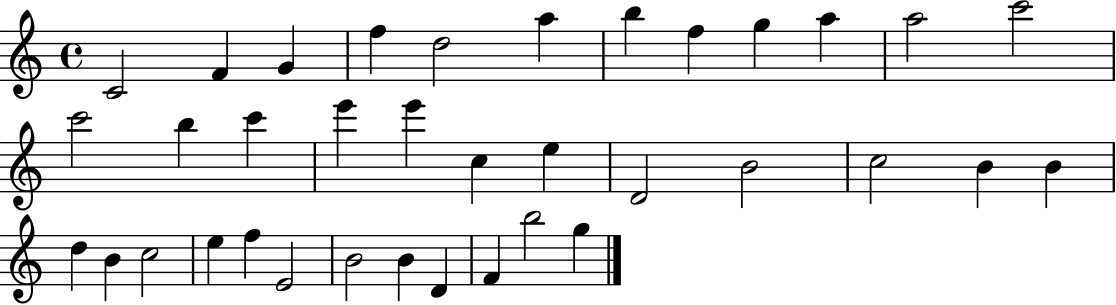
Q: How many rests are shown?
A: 0